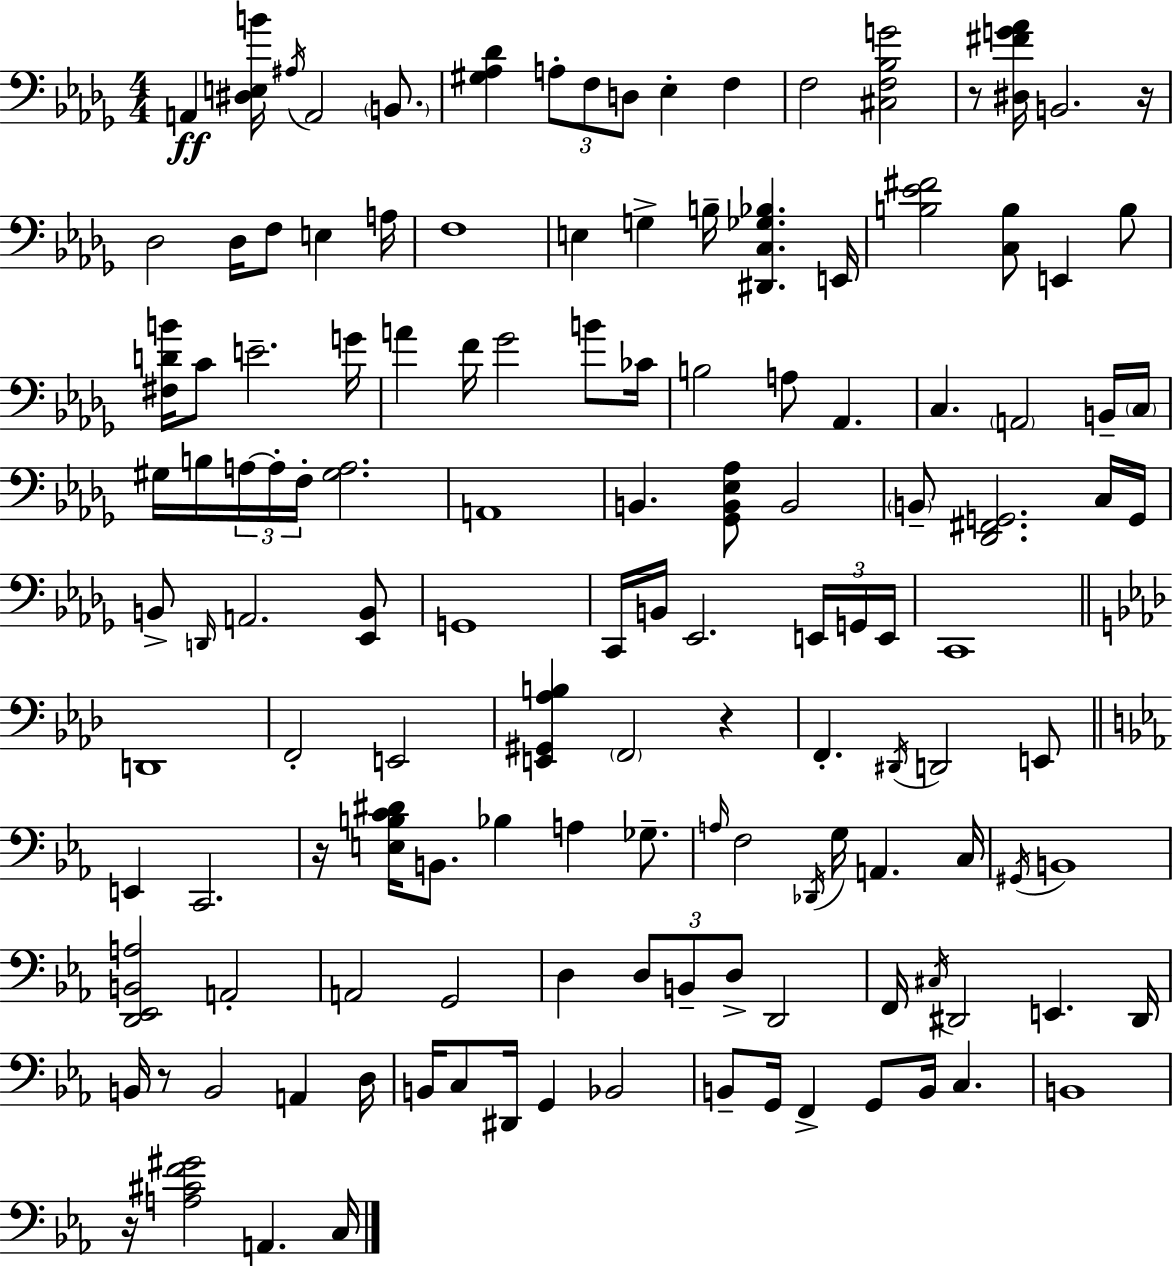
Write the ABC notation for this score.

X:1
T:
M:4/4
L:1/8
K:Bbm clef=bass
!ff!=A,,2 [^D,=E,=B]/2 {/^A,/2} =A,,4 =B,,3/2 | [^G,A,D]2 (3.=A, F, =D, .E,2 F,2 | F,4 [^C,F,B,=G]4 | z [^D,^F=GA]/2 =B,,6 z/2 |
D,4 D,/2 F, =E,2 =A,/2 | F,8 | =E,2 !accent!=G,2 !tenuto!=B,/2 [^D,,C,_G,_B,]3 =E,,/2 | [=B,E^F]4 [C,=B,] =E,,2 =B, |
[^F,=D=B]/2 C !tenuto!=E6 =G/2 | =A2 F/2 G4 =B _C/2 | =B,4 =A, _A,,3 | C,3 =A,,4 !tenuto!=B,,/2 C,/2 |
^G,/2 =B,/2 (3=A,/2- .=A,/2 .F,/2 [^G,=A,]6 | =A,,8 | =B,,3 [G,,=B,,E,A,] =B,,4 | !tenuto!=B,, [D,,^F,,=G,,]6 C,/2 =G,,/2 |
!accent!=B,, {=D,,/2} =A,,6 [E,,=B,,] | =G,,8 | C,,/2 =B,,/2 E,,6 (3=E,,/2 =G,,/2 =E,,/2 | C,,8 ||
K:Fm clef=bass
=D,,8 | .F,,4 =E,,4 | [=E,,^G,,A,=B,]2 F,,4 z2 | .F,,3 {/^D,,/2} =D,,4 =E,, ||
K:Eb clef=bass
=E,,2 C,,6 | z/2 [=E,=B,C^D]/2 =B,,3/2 _B,2 =A,2 !tenuto!_G,3/2 | {=A,/2} F,4 {/_D,,/2} G,/2 =A,,3 C,/2 | {/^G,,/2} =B,,8 |
[D,,E,,=B,,=A,]4 .=A,,4 | =A,,4 G,,4 | D,2 (3D, !tenuto!=B,, !accent!D, D,,4 | F,,/2 {/^C,/2} ^D,,4 =E,,3 ^D,,/2 |
=B,,/2 z =B,,4 =A,,2 D,/2 | =B,,/2 C, ^D,,/2 G,,2 _B,,4 | !tenuto!=B,, G,,/2 !accent!F,,2 G,, =B,,/2 C,3 | =B,,8 |
z/2 [=A,^CF^G]4 =A,,3 =C,/2 |]